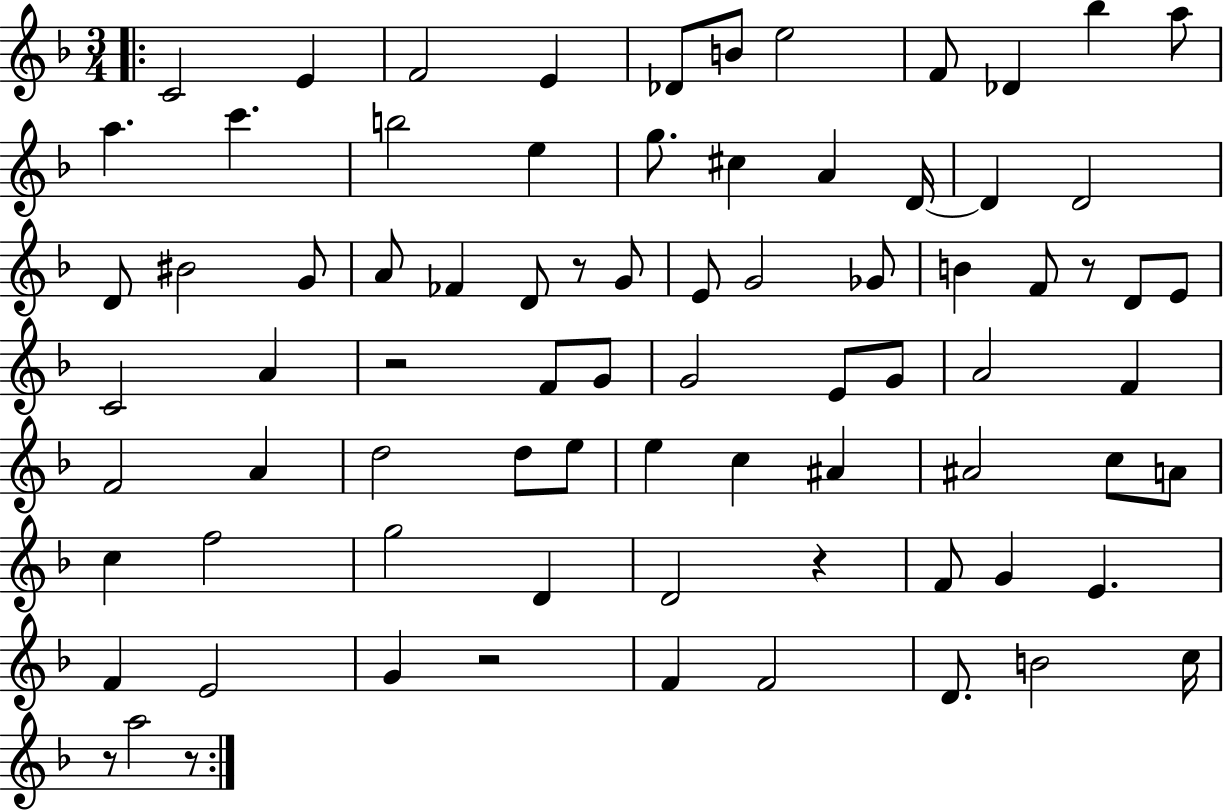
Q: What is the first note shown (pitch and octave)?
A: C4